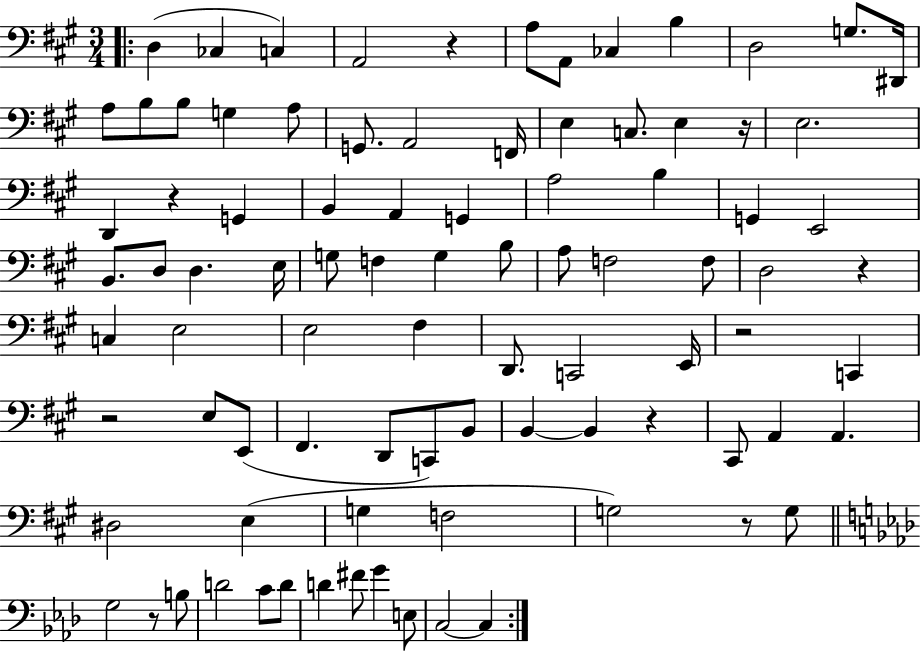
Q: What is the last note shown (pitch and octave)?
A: C3